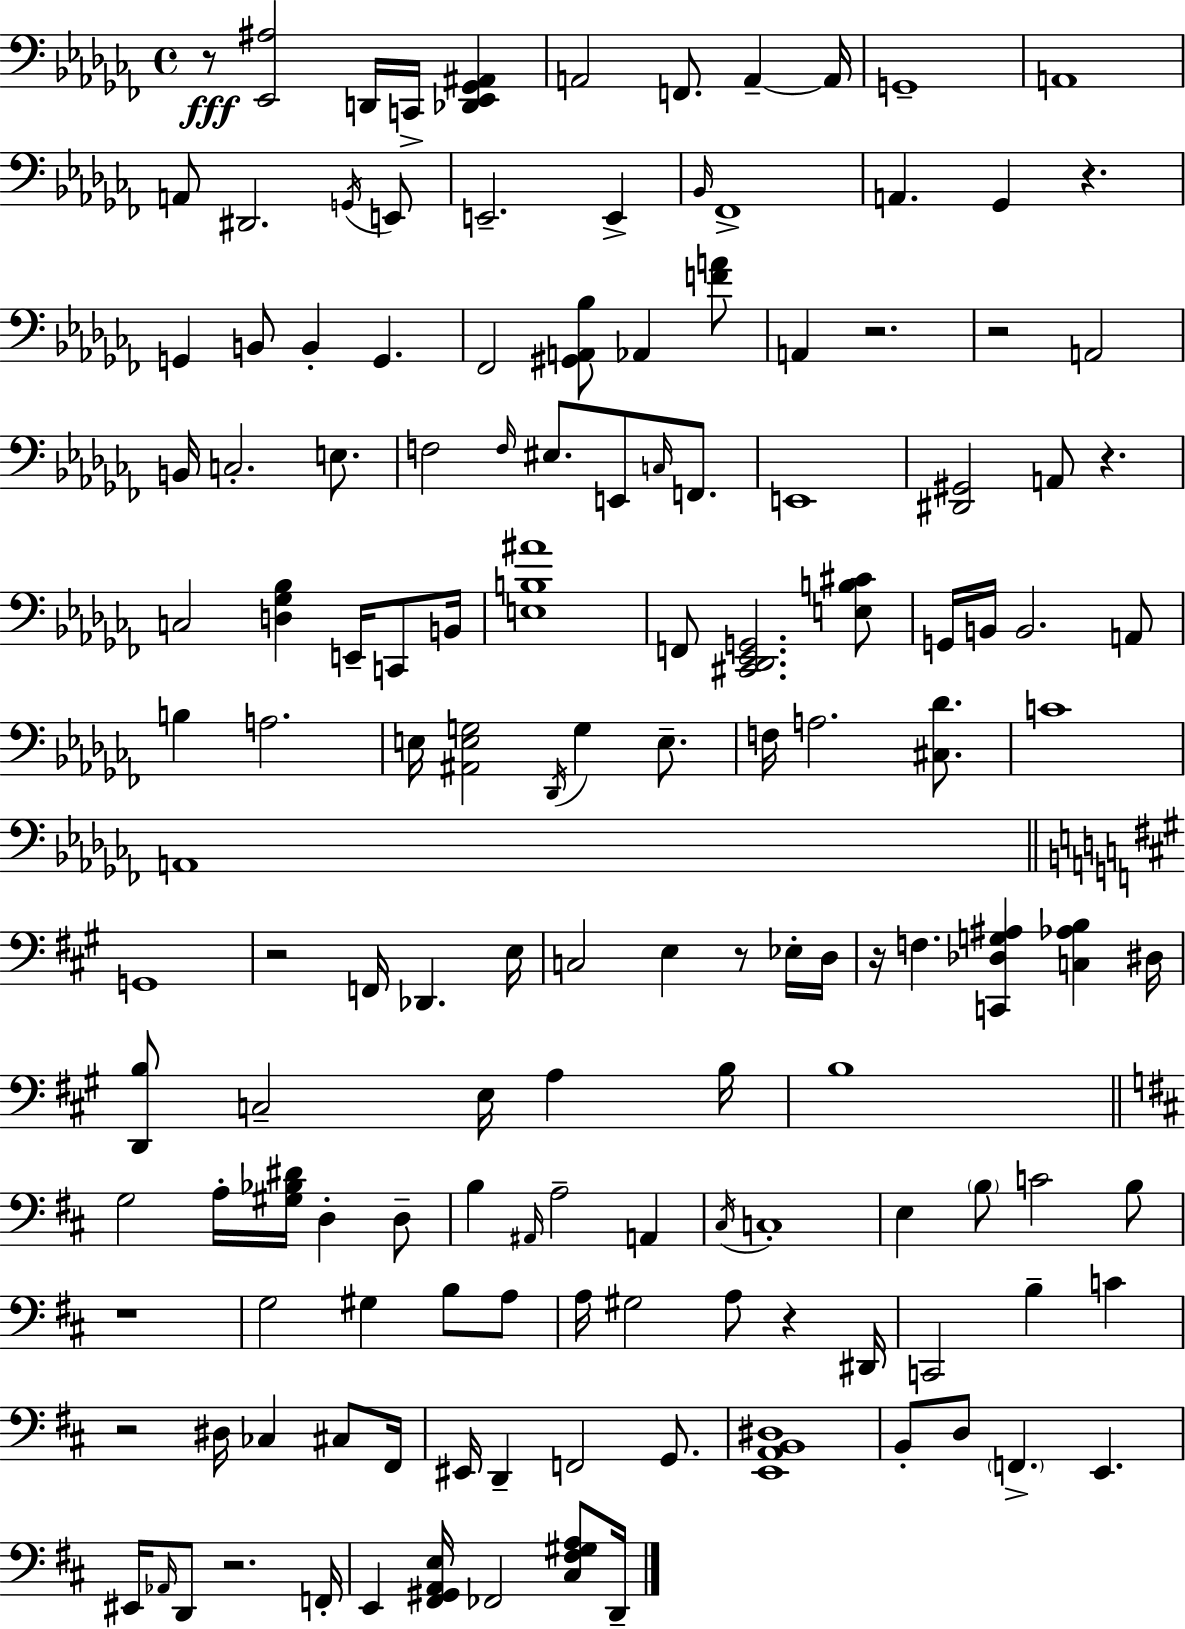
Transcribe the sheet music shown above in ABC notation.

X:1
T:
M:C
L:1/8
K:Abm clef=bass
!fff!z [E,,^A,]4 =D,,/2 !accent!=C,,/2 [_D,,E,,G,,^A,,]2 | =A,,4 =F,,3/2 !tenuto!=A,,2- =A,,/2 | !tenuto!=G,,8 | =A,,8 |
=A,, ^D,,6 {/=G,,/2} =E,, | !tenuto!=E,,6 !accent!=E,,2 | {B,,/2} !accent!F,,8 | =A,,3 G,,2 z3 |
=G,,2 =B,, .=B,,2 =G,,3 | F,,4 [^G,,=A,,B,] _A,,2 [=F=A] | =A,,2 z6 | z4 =A,,4 |
=B,,/2 .=C,6 =E,3/2 | =F,4 {=F,/2} ^E,3/2 =E,, {=C,/2} =F,,3/2 | =E,,8 | [^D,,^G,,]4 =A,, z3 |
=C,4 [=D,G,B,]2 !tenuto!=E,,/2 =C,, =B,,/2 | [=E,=B,^A]8 | =F,, [^C,,D,,E,,=G,,]6 [=E,=B,^C] | =G,,/2 =B,,/2 =B,,6 =A,, |
=B,2 =A,6 | =E,/2 [^A,,=E,=G,]4 {/D,,/2} =G,2 !tenuto!=E,3/2 | =F,/2 =A,6 [^C,D]3/2 | =C8 |
=A,,8 ||
K:A clef=bass
=G,,8 | z4 =F,,/2 _D,,3 E,/2 | =C,4 E,2 z ._E,/2 D,/2 | z/2 =F,3 [=C,,_D,=G,^A,]2 [=C,_A,B,]2 ^D,/2 |
[D,,B,] !tenuto!=C,4 E,/2 A,2 B,/2 | B,8 ||
K:D clef=bass
G,4 .A,/2 [^G,_B,^D]/2 .=D,2 !tenuto!=D, | B,2 {^A,,/2} !tenuto!=A,4 =A,,2 | {/C,/2} .=C,8 | E,2 B, =C4 B, |
z8 | G,4 ^G,2 B, A, | A,/2 ^G,4 A, z2 ^D,,/2 | =C,,4 !tenuto!B,2 =C2 |
z4 ^D,/2 _C,2 ^C, F,,/2 | ^E,,/2 !tenuto!D,,2 =F,,4 G,,3/2 | [E,,A,,B,,^D,]8 | .B,, D, !accent!=F,,3 E,,3 |
^E,,/2 {_A,,/2} D,, z6 .=F,,/2 | E,,2 [F,,^G,,A,,E,]/2 _F,,4 [C,^F,^G,A,] !tenuto!D,,/2 |]